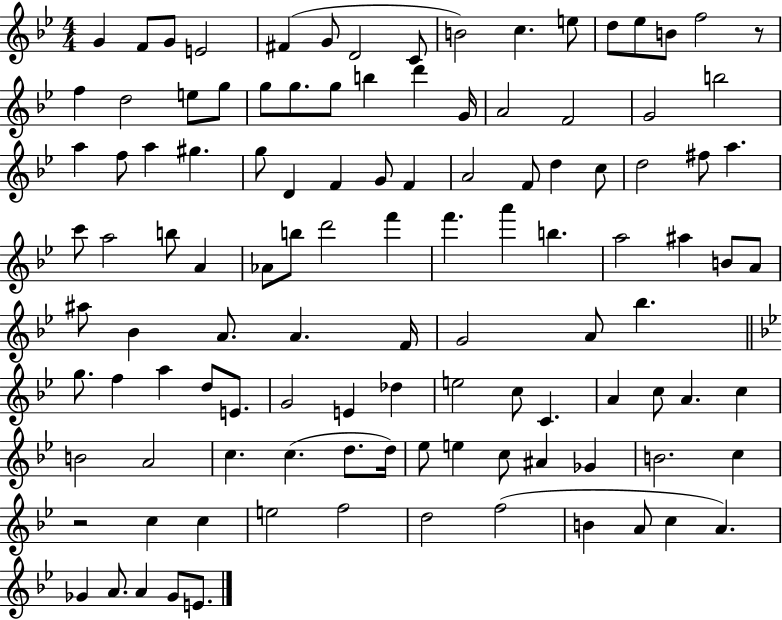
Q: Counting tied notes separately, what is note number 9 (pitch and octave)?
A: B4